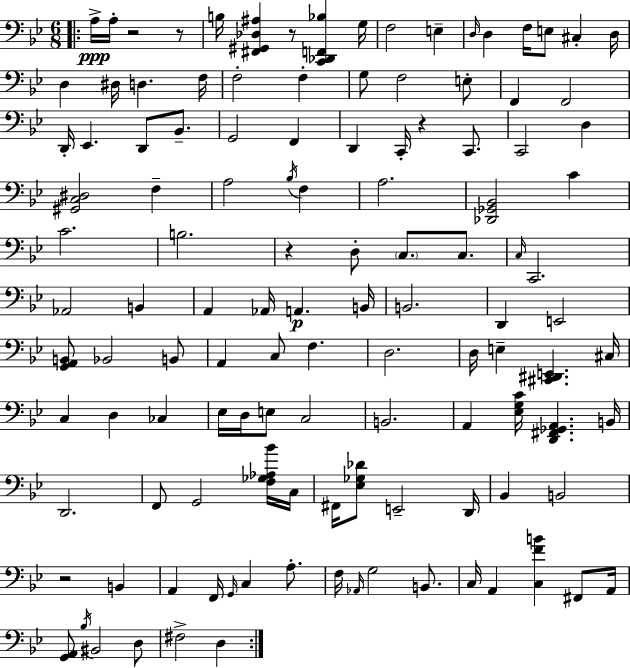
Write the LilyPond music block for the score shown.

{
  \clef bass
  \numericTimeSignature
  \time 6/8
  \key bes \major
  \repeat volta 2 { \bar ".|:" a16->\ppp a16-. r2 r8 | b16 <fis, gis, des ais>4 r8 <c, des, f, bes>4 g16 | f2 e4-- | \grace { d16 } d4 f16 e8 cis4-. d16 | \break d4 dis16 d4. f16 | f2-. f4-. | g8 f2 e8-. | f,4 f,2 | \break d,16-. ees,4. d,8 bes,8.-- | g,2 f,4 | d,4 c,16-. r4 c,8. | c,2 d4 | \break <gis, c dis>2 f4-- | a2 \acciaccatura { bes16 } f4 | a2. | <des, ges, bes,>2 c'4 | \break c'2. | b2. | r4 d8-. \parenthesize c8. c8. | \grace { c16 } c,2. | \break aes,2 b,4 | a,4 aes,16 a,4.\p b,16 | b,2. | d,4 e,2 | \break <g, a, b,>8 bes,2 b,8 | a,4 c8 f4. | d2. | d16 e4-- <cis, dis, e,>4. cis16 | \break c4 d4 ces4 | ees16 d16 e8 c2 | b,2. | a,4 <ees g c'>16 <d, fis, ges, a,>4. b,16 | \break d,2. | f,8 g,2 <f ges aes bes'>16 c16 | fis,16 <ees ges des'>8 e,2-- d,16 | bes,4 b,2 | \break r2 b,4 | a,4 f,16 \grace { g,16 } c4 a8.-. | f16 \grace { aes,16 } g2 b,8. | c16 a,4 <c f' b'>4 fis,8 a,16 | \break <g, a,>8 \acciaccatura { bes16 } bis,2 d8 | fis2-> d4 | }
}